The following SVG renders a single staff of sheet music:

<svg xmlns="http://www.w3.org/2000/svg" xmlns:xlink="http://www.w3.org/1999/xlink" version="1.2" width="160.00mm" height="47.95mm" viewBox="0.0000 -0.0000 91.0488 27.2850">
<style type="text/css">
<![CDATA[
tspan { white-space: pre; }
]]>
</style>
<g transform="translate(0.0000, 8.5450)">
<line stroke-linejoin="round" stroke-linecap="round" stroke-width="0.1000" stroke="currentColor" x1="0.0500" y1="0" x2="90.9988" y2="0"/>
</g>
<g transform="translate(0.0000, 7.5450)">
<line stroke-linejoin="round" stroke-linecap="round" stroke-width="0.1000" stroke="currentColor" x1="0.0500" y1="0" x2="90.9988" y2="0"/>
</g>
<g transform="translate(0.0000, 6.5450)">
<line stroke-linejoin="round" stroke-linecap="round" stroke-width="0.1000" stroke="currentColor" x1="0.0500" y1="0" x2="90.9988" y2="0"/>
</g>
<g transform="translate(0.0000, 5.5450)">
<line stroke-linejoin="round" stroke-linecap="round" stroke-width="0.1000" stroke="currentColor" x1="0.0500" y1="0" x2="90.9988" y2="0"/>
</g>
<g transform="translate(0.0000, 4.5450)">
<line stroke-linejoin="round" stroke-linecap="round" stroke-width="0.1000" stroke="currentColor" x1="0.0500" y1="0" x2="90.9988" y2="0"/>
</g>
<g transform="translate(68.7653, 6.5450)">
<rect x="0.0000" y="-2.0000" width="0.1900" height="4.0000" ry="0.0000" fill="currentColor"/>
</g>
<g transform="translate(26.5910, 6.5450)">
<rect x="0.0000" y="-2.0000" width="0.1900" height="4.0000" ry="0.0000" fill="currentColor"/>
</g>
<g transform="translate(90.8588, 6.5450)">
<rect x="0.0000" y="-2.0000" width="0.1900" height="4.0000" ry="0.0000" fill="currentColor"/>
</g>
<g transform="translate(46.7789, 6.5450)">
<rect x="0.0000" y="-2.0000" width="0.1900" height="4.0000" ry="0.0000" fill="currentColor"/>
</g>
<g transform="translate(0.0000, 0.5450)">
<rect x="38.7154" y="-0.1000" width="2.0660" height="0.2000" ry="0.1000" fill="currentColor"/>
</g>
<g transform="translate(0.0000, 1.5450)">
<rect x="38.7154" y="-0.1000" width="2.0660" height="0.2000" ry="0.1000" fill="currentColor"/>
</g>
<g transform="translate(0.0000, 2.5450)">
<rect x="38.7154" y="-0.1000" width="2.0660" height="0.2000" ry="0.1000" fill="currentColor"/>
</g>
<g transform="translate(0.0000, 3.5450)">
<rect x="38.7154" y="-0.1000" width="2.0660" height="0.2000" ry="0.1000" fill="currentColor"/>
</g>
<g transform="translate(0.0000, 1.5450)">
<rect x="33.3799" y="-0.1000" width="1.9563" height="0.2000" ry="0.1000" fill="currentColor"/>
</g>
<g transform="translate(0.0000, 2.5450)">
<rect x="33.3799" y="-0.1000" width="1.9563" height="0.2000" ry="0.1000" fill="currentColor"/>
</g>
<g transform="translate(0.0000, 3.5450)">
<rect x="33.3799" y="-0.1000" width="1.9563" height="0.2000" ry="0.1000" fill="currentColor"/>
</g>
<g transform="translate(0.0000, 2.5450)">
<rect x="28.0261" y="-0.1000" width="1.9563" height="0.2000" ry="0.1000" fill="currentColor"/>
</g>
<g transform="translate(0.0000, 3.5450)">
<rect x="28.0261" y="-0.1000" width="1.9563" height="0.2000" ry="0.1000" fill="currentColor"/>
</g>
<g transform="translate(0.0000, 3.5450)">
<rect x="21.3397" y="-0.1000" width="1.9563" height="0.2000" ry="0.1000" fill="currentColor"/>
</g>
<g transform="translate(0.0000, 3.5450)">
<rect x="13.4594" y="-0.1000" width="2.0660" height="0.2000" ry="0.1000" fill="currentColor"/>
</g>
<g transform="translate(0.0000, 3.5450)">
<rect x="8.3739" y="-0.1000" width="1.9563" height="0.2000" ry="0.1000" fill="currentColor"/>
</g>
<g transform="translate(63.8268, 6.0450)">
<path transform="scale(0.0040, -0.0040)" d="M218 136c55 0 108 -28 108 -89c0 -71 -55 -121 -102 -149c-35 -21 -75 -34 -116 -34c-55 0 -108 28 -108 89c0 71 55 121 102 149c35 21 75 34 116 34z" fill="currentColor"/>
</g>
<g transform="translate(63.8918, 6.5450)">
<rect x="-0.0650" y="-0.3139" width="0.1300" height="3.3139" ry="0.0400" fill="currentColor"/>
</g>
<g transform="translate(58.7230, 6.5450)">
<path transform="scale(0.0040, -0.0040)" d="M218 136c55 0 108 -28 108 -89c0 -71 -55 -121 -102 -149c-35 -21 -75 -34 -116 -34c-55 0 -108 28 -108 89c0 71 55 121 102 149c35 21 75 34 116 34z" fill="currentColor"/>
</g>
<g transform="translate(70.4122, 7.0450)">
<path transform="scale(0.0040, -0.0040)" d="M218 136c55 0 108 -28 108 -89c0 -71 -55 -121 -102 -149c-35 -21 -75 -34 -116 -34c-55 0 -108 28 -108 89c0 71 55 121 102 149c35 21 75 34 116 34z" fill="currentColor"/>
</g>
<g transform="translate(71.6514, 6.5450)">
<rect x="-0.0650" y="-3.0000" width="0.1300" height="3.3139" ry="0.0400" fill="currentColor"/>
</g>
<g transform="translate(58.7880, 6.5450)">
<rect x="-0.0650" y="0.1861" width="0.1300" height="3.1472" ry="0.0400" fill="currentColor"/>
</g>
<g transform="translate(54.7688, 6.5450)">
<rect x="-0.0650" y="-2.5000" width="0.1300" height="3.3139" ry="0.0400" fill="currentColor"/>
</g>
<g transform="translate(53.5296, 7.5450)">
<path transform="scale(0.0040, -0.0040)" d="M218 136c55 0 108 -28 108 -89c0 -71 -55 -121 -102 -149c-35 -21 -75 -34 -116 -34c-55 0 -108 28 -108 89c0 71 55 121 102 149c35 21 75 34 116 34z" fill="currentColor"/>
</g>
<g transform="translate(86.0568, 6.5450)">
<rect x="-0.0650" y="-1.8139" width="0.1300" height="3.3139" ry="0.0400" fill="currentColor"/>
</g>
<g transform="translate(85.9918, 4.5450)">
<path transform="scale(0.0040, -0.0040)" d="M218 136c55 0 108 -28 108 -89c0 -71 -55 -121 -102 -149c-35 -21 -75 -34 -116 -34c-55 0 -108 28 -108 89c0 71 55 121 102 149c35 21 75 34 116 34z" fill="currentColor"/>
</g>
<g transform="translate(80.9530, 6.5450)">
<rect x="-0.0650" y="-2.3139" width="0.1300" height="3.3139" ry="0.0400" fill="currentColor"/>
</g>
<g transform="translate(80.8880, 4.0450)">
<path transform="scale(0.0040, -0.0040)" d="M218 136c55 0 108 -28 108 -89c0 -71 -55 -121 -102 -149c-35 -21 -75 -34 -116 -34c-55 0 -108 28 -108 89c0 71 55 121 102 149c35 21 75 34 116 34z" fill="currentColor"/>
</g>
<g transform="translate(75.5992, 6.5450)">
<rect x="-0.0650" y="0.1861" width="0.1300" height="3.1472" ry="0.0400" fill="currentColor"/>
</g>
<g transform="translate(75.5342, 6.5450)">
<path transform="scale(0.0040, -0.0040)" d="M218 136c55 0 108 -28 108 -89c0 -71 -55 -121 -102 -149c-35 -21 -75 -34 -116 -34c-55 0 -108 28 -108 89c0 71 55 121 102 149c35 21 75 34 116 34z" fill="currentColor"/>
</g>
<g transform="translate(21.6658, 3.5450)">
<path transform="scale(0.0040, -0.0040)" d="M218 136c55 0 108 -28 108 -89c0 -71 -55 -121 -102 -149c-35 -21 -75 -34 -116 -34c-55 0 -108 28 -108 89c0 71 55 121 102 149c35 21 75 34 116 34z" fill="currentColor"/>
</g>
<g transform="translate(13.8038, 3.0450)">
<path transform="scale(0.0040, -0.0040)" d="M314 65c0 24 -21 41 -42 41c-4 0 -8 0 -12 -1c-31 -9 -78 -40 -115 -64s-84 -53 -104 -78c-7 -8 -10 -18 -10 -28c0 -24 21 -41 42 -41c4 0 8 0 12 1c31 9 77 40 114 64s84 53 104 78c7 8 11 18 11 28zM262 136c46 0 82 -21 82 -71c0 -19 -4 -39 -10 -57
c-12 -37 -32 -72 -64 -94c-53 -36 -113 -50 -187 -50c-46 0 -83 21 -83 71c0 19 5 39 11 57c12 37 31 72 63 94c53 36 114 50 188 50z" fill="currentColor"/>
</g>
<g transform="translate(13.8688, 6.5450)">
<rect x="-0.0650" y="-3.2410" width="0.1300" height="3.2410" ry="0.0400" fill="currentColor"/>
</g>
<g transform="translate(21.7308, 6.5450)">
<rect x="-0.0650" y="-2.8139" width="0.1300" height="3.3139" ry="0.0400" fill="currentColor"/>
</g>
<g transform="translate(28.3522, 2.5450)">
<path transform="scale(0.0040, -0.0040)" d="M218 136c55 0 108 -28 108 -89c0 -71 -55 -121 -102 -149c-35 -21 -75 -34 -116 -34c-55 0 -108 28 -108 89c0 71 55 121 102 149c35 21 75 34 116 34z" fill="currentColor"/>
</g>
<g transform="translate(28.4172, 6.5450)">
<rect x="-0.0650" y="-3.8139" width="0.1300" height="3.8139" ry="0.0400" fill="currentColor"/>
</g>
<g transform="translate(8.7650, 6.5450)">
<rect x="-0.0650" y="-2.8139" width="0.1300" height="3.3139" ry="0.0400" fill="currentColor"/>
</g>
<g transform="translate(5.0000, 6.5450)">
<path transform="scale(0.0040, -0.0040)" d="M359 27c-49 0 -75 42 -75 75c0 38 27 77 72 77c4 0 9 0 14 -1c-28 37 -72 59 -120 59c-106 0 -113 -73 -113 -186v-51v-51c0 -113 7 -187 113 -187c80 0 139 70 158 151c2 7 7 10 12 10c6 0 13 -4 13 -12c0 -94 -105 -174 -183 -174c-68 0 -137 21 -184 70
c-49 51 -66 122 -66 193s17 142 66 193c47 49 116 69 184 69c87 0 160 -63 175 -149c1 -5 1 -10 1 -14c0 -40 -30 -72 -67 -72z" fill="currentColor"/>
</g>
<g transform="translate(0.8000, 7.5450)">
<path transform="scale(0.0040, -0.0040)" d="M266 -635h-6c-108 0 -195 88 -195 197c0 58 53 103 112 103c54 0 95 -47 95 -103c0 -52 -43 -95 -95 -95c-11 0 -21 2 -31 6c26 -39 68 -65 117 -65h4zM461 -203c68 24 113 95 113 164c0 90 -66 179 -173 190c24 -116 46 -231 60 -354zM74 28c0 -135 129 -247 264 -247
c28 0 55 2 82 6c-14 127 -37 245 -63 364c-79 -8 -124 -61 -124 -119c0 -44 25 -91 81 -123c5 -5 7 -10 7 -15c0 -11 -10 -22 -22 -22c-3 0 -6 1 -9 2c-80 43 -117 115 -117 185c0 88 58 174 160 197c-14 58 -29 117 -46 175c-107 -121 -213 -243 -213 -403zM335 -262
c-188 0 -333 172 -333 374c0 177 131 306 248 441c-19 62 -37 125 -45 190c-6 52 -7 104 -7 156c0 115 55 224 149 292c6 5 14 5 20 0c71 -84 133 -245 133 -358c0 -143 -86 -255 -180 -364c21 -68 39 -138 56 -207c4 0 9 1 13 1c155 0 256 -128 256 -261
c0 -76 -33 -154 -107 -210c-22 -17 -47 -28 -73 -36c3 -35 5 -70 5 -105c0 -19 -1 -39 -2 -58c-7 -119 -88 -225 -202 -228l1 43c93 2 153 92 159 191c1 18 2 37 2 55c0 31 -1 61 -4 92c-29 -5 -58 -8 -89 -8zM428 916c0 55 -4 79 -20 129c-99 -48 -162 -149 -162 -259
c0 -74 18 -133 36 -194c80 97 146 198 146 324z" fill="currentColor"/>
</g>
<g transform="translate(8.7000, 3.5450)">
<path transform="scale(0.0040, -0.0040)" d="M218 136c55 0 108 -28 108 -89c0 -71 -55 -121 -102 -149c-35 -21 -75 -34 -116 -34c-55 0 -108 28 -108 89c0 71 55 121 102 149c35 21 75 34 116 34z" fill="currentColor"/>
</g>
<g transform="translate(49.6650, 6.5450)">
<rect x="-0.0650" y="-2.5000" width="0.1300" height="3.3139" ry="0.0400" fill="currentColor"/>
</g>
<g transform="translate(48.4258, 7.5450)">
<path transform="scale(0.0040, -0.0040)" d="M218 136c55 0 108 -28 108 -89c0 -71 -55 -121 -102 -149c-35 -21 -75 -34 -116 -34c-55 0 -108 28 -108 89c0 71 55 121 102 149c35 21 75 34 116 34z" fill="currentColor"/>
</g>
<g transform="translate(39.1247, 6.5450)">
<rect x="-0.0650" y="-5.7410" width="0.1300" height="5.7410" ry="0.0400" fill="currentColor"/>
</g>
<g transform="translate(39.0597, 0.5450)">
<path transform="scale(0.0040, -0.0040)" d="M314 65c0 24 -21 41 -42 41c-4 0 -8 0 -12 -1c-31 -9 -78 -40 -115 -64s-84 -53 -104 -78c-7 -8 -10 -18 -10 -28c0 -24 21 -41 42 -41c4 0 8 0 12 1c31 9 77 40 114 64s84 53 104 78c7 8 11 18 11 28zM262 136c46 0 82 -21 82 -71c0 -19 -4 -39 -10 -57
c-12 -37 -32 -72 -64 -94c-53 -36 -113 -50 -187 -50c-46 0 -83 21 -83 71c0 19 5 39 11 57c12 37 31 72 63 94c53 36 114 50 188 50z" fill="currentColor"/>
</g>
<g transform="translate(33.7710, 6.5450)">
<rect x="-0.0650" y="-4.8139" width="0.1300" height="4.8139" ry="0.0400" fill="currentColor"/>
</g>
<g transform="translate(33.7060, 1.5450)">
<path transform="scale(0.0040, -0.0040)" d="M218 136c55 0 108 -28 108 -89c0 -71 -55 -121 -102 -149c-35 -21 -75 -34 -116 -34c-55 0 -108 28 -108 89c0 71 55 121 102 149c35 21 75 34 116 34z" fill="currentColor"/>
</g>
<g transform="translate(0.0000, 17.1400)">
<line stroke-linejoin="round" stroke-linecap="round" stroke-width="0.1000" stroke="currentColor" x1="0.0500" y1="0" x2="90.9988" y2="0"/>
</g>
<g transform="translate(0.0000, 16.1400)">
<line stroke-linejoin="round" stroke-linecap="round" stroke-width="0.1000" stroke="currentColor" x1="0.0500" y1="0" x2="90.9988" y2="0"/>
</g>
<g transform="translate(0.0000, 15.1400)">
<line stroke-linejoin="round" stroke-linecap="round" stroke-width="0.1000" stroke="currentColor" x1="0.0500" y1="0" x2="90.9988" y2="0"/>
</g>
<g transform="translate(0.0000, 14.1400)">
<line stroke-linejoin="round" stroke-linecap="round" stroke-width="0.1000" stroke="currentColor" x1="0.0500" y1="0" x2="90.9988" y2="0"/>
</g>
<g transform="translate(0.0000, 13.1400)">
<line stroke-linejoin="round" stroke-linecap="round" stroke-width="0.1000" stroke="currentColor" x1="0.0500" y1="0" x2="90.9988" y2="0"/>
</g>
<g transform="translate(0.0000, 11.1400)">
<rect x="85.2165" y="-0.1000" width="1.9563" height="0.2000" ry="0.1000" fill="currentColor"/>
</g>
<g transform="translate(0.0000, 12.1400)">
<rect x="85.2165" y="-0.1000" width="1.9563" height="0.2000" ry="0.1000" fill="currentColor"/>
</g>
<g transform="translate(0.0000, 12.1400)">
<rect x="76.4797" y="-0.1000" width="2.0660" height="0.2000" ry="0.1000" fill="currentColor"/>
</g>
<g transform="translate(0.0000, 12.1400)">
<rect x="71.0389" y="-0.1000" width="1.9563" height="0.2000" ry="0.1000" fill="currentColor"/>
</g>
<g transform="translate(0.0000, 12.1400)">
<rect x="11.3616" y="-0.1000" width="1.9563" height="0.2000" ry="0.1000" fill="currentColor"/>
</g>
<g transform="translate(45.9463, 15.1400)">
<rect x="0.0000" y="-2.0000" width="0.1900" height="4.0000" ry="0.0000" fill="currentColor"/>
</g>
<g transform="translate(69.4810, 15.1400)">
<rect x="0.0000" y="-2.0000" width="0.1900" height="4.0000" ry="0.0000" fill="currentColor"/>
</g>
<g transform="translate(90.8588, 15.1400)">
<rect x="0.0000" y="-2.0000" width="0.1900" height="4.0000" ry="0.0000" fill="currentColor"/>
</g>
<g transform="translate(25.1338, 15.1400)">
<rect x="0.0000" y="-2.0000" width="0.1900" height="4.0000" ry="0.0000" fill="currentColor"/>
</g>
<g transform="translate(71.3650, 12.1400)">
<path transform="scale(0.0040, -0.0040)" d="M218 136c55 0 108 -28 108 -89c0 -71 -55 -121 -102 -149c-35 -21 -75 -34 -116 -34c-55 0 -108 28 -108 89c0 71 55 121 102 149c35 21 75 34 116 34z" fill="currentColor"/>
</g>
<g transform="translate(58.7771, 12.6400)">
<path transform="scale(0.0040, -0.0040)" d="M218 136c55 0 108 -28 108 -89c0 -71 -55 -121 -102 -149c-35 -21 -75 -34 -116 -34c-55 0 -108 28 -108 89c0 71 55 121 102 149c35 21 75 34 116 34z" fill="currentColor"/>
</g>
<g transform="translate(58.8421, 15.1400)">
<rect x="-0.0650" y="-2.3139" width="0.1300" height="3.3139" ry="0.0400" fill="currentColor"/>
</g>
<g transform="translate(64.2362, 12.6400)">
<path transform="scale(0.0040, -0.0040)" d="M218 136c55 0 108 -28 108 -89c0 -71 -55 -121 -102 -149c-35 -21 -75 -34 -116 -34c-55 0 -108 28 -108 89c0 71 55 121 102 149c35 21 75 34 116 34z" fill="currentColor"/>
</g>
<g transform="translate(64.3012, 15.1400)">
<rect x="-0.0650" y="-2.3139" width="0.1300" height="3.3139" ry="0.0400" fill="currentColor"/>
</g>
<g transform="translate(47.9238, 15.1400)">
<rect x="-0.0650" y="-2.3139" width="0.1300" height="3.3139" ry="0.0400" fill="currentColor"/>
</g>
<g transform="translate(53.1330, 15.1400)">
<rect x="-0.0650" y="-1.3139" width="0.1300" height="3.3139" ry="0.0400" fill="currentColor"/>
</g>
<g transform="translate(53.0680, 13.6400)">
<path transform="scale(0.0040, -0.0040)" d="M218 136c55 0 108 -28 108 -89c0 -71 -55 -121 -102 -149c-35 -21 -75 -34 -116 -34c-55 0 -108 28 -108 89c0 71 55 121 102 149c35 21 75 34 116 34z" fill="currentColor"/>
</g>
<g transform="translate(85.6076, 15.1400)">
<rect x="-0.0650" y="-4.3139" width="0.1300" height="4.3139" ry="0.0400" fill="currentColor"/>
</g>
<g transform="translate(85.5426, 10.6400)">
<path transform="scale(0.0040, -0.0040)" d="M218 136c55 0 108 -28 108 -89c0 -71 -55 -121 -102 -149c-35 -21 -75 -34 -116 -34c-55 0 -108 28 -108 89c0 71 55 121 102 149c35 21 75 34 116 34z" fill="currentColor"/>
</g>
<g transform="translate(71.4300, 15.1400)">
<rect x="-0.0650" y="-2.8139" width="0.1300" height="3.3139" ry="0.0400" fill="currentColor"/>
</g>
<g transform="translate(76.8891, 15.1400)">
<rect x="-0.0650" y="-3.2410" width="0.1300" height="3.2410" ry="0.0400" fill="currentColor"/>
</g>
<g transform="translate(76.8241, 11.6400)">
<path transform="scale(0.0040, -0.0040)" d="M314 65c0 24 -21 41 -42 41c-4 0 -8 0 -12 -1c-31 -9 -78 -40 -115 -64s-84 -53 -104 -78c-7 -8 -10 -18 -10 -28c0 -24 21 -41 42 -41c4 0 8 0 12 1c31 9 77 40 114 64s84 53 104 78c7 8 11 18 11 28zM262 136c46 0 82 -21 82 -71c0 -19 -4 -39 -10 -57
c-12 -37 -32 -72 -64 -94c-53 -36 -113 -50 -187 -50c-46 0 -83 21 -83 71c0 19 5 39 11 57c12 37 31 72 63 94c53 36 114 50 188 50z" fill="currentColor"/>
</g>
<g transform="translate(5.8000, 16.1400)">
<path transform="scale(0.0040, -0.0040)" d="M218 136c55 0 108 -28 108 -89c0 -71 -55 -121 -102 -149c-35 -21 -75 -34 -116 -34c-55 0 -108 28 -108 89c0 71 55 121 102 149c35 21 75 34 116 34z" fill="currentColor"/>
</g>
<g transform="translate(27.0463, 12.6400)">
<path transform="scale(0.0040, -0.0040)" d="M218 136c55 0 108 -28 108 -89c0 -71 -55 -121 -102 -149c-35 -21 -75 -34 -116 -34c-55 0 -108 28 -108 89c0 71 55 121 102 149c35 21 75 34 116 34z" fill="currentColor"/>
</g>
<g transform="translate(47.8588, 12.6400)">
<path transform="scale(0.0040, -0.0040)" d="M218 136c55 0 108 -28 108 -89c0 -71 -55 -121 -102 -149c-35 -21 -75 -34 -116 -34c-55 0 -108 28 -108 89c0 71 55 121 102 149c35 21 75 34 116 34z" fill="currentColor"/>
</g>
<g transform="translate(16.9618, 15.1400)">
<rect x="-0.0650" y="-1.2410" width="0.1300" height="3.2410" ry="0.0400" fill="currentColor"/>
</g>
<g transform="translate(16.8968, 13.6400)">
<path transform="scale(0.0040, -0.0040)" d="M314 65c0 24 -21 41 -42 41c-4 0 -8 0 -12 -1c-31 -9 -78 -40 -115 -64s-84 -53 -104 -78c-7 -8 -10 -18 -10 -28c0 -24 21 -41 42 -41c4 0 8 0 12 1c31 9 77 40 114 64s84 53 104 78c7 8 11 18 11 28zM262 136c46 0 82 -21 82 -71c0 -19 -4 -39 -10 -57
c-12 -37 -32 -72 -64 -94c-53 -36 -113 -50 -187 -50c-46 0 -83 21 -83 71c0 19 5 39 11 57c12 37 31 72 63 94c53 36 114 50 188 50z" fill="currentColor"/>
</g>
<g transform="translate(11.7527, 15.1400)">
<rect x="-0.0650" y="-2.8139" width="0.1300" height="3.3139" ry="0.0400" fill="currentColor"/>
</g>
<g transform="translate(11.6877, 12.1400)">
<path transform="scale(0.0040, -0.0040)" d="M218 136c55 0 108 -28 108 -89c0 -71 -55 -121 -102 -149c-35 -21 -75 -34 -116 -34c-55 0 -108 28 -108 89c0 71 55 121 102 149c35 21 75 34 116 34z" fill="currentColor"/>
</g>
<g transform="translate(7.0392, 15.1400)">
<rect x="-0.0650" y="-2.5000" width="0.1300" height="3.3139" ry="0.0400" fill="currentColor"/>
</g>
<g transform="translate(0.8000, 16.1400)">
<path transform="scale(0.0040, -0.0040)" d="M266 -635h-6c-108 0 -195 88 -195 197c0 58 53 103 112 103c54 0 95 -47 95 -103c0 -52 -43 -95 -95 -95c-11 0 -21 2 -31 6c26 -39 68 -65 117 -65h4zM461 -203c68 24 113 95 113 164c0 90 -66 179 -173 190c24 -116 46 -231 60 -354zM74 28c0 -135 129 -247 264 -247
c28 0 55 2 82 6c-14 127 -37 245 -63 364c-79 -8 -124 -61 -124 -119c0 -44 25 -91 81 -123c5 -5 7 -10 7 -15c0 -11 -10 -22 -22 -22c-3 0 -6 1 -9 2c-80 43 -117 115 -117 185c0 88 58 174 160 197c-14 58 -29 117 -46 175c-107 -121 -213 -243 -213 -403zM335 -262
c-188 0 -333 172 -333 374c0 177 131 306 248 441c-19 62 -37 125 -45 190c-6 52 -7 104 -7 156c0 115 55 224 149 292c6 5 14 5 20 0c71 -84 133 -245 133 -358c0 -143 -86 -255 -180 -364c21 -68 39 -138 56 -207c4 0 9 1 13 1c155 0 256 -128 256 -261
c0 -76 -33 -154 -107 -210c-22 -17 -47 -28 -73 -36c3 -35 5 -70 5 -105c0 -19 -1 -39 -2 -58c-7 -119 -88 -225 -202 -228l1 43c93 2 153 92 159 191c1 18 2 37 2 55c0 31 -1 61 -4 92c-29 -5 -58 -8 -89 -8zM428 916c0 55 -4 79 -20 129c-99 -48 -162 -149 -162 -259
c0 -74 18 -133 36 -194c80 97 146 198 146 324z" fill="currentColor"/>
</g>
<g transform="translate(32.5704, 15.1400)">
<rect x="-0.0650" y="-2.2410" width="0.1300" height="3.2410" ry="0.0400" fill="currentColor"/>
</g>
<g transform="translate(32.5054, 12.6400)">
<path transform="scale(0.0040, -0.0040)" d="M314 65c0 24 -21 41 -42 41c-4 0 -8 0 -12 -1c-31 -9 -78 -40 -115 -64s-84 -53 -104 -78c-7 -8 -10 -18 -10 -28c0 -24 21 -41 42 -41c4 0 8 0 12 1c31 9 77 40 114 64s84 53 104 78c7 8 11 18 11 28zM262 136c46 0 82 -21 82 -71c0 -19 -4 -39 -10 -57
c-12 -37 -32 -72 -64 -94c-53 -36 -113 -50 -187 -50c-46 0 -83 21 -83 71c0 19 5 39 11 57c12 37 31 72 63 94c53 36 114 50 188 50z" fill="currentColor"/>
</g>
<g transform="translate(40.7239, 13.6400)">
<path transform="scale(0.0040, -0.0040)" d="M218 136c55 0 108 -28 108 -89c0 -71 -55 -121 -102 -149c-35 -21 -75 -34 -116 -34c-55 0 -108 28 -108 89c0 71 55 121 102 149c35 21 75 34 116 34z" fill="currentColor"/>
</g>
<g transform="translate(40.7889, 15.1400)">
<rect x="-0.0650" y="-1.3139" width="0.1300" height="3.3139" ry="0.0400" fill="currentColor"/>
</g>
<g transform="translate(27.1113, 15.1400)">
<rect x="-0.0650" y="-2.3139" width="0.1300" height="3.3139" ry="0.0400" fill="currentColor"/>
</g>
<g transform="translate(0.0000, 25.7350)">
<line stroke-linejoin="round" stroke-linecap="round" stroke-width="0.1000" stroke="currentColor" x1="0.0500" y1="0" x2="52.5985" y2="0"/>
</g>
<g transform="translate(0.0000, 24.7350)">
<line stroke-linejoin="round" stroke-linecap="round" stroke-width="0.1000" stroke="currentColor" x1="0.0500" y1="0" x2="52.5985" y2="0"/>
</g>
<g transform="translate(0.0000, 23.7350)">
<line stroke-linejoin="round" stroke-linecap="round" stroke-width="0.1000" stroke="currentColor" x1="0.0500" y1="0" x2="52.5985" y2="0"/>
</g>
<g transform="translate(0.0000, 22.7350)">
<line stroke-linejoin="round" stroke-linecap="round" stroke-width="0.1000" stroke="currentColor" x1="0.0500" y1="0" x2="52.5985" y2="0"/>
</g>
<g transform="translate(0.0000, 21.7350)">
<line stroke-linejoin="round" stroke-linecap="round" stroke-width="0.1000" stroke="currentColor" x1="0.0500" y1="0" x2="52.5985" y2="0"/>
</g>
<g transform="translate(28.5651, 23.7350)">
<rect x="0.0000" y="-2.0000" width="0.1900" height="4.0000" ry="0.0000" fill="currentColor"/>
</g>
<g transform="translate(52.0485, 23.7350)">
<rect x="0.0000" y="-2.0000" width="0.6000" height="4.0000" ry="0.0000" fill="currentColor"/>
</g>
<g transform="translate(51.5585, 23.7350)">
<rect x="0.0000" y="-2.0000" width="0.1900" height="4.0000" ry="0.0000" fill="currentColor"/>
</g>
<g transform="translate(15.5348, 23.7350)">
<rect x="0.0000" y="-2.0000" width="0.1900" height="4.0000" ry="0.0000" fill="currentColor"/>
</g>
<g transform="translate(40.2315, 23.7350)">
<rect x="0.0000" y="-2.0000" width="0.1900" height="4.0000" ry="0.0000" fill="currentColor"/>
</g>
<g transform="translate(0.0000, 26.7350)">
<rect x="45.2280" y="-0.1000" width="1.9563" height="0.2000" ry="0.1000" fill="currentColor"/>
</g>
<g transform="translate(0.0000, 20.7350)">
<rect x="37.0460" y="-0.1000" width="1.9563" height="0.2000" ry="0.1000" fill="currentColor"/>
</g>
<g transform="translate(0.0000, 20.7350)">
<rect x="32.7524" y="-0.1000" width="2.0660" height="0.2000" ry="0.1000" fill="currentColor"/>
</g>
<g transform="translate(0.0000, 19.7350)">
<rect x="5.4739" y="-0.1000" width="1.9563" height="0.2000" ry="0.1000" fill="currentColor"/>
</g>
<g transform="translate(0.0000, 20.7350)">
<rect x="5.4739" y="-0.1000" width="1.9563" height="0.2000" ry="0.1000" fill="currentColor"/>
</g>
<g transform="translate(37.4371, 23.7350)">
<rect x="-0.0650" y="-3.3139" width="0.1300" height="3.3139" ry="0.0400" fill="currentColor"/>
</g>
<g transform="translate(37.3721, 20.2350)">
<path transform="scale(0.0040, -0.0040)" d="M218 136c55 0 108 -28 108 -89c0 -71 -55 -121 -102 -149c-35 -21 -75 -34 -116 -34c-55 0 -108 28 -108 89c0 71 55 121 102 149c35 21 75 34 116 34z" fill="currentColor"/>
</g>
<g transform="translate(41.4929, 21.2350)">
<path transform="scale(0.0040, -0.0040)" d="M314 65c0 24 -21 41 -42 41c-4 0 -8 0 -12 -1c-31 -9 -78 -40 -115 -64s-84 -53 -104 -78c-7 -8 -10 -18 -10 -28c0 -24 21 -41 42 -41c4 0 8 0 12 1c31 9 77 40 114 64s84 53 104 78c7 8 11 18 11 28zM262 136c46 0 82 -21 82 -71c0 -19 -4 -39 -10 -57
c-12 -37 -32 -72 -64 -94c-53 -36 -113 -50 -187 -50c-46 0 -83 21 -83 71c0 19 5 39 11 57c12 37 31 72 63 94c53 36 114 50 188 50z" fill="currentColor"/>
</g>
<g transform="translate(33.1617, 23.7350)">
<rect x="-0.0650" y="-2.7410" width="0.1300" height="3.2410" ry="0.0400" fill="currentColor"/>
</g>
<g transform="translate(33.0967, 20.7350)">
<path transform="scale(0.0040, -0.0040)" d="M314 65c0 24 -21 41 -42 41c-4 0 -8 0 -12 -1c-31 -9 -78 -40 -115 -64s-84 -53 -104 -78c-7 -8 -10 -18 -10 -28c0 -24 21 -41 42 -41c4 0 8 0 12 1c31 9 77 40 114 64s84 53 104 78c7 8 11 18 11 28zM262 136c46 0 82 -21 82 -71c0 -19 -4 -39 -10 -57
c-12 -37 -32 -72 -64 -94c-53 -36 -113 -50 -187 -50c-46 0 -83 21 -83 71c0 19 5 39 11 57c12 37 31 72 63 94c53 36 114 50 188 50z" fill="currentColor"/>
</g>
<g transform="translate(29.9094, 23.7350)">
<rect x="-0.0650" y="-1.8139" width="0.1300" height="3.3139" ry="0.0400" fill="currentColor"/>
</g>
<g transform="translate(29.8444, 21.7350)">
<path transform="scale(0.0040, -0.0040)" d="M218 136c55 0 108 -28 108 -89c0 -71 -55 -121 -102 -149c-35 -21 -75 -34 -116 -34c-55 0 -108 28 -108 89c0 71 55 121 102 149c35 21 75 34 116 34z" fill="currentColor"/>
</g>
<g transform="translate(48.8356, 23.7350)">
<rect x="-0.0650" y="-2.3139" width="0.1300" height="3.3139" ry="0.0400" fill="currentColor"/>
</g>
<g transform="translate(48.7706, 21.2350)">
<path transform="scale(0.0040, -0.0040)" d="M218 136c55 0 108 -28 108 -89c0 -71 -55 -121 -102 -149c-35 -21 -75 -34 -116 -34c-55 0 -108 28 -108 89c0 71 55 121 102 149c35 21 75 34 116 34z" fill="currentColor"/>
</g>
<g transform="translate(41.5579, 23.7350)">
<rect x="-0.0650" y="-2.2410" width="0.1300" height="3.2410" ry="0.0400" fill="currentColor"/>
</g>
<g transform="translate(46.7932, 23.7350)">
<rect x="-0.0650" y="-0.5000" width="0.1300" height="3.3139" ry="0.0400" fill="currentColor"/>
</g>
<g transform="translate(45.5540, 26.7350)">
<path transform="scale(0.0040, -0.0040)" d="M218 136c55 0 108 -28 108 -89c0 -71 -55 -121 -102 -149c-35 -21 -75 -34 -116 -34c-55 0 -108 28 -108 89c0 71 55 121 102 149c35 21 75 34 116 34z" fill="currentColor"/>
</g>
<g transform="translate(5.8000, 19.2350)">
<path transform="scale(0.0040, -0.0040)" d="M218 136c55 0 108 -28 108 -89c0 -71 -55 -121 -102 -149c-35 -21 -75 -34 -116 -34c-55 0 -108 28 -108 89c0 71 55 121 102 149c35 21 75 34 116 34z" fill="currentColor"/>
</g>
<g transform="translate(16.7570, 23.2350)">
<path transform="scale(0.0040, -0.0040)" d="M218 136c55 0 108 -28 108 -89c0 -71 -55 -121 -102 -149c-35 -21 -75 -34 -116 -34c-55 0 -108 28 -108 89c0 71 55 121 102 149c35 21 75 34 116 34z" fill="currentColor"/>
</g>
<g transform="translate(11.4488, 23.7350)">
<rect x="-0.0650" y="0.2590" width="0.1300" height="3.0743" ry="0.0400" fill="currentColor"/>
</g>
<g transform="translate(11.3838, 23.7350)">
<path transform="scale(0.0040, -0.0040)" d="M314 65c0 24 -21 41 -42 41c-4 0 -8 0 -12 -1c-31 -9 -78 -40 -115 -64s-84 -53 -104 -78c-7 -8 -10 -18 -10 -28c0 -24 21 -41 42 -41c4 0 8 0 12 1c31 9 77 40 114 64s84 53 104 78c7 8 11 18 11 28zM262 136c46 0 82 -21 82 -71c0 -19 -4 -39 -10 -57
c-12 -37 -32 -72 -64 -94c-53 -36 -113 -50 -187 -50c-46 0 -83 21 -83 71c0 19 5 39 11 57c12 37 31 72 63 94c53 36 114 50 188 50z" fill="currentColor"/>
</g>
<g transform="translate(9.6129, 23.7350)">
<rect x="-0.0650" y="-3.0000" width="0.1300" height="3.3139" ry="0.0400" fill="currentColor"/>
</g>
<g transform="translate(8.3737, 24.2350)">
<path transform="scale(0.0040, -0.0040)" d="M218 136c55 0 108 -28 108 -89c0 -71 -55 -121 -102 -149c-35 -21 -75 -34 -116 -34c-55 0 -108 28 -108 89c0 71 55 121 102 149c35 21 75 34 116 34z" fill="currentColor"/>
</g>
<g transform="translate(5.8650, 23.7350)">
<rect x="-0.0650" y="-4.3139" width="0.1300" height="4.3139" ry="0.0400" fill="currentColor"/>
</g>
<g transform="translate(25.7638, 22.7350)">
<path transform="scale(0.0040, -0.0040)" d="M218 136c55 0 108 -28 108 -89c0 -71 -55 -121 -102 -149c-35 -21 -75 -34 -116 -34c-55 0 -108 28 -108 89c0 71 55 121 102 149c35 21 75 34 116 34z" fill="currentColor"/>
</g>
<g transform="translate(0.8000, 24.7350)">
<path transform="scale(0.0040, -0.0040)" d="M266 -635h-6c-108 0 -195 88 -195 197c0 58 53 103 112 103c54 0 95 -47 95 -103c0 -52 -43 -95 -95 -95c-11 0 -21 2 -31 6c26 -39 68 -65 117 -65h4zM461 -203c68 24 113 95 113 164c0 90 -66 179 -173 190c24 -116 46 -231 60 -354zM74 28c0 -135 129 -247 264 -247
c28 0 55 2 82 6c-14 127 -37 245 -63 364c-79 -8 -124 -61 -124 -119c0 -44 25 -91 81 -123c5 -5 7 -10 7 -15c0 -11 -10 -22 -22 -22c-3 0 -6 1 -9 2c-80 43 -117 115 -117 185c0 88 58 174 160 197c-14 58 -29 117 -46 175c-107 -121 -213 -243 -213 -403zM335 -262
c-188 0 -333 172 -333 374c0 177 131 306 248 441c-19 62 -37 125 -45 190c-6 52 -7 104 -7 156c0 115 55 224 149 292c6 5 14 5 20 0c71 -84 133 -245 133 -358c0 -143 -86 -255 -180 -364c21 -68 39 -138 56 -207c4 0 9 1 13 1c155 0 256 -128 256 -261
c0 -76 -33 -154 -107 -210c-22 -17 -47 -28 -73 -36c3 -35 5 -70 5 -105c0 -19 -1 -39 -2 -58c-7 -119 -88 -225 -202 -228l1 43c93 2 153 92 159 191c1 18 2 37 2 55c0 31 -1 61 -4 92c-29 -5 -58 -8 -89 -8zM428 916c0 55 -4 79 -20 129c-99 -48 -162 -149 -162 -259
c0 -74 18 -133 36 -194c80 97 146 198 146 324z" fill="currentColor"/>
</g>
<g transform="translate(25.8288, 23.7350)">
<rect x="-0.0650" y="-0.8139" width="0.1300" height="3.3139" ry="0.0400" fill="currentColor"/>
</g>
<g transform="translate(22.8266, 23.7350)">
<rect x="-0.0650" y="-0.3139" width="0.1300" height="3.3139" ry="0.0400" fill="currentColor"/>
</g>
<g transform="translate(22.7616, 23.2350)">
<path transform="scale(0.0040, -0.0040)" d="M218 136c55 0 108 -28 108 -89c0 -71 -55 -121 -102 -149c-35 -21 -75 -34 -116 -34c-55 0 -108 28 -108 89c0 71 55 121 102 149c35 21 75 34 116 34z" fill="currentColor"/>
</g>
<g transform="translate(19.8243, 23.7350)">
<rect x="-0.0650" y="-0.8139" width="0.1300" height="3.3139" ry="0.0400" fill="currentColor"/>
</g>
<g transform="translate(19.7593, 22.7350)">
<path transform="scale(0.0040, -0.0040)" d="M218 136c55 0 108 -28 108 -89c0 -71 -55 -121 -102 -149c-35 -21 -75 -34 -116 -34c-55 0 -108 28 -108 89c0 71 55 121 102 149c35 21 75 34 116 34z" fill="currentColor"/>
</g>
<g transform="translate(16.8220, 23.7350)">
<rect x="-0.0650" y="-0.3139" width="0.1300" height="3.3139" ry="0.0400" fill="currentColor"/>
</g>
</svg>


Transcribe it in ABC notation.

X:1
T:
M:C
L:1/8
K:C
a2 b4 a2 | c'2 e'2 g'4 | G2 G2 B2 c2 | A2 B2 g2 f2 |
G2 a2 e4 | g2 g4 e2 | g2 e2 g2 g2 | a2 b4 d'2 |
d'2 A2 B4 | c2 d2 c2 d2 | f2 a4 b2 | g4 C2 g2 |]